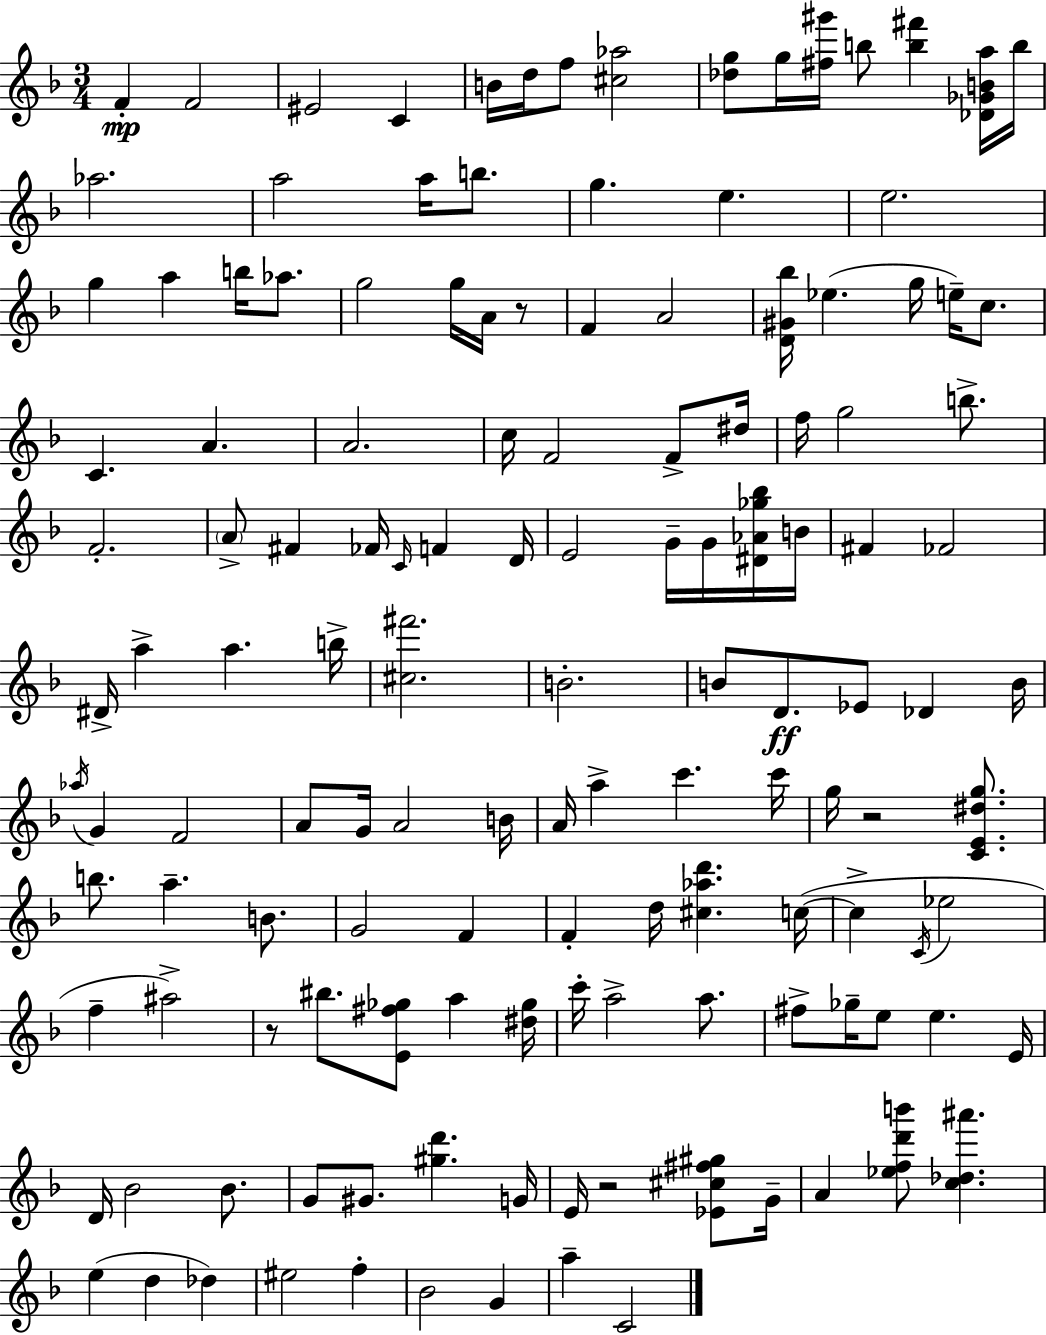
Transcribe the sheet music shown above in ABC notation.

X:1
T:
M:3/4
L:1/8
K:Dm
!mp!.F2 F4 | ^E4 C2 | =B/2 d/2 f [^c_a]4 | [_dg] g/2 [^f^g']/2 =b [=b^f']2 [_D_G=Ba]/2 =b/2 |
_a6 | a4 a/2 =b3/2 | g3 e3 | e6 |
g2 a2 =b/2 _a3/2 | g4 g/2 A/2 z | F2 A4 | [D^Gb]/2 (_e3 =g/2 !tenuto!=e/2) c3/2 |
C3 A3 | A6 | c/2 F4 !accent!F ^d/2 | f/2 g4 !accent!=b3/2 |
.F6 | !accent!A ^F2 _F/2 {C/2} =F2 D/2 | E4 !tenuto!G/2 G/2 [^D_A_gb]/2 =B/2 | ^F2 _F4 |
!accent!^D/2 !accent!a2 a3 !accent!=b/2 | [^c^f']6 | .=B6 | =B !ff!D3/2 _E _D2 =B/2 |
{/_a/2} G2 F4 | A G/2 A4 =B/2 | A/2 !accent!a2 c'3 c'/2 | g/2 z4 [CE^dg]3/2 |
=b3/2 !tenuto!a3 =B3/2 | G4 F2 | .F2 d/2 [^c_ad']3 (=c/2- | !accent!c2 {/C/2} _e4 |
!tenuto!f2 !accent!^a4) | z ^b3/2 [E^f_g] a2 [^d_g]/2 | .c'/2 !accent!a4 a3/2 | !accent!^f !tenuto!_g/2 e e3 E/2 |
D/2 B4 B3/2 | G ^G3/2 [^gd']3 =G/2 | E/2 z4 [_E^c^f^g] !tenuto!=G/2 | A2 [_efd'=b'] [c_d^a']3 |
(e2 d2 _d2) | ^e4 .f2 | B4 G2 | !tenuto!a2 C4 |]